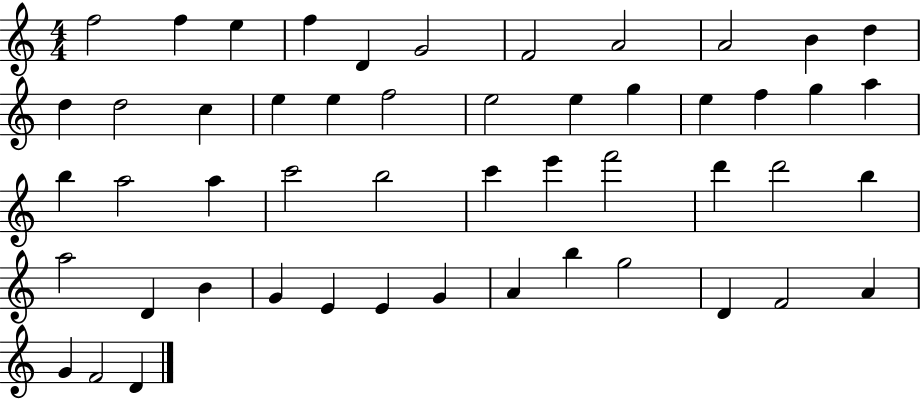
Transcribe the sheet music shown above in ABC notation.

X:1
T:
M:4/4
L:1/8
K:C
f4 f2 e2 | f2 D2 G4 | F4 A4 | A4 B2 d2 |
d2 d4 c2 | e2 e2 f4 | e4 e2 g2 | e2 f2 g2 a2 |
b2 a4 a2 | c'4 b4 | c'2 e'2 f'4 | d'2 d'4 b2 |
a4 D2 B2 | G2 E2 E2 G2 | A2 b2 g4 | D2 F4 A2 |
G2 F4 D2 |]